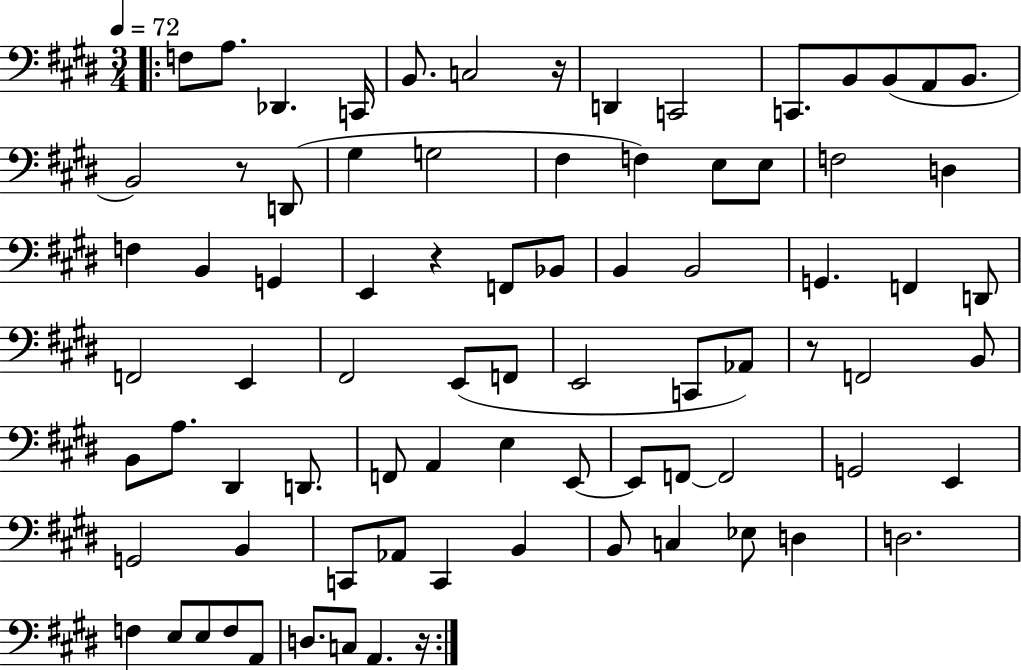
{
  \clef bass
  \numericTimeSignature
  \time 3/4
  \key e \major
  \tempo 4 = 72
  \repeat volta 2 { \bar ".|:" f8 a8. des,4. c,16 | b,8. c2 r16 | d,4 c,2 | c,8. b,8 b,8( a,8 b,8. | \break b,2) r8 d,8( | gis4 g2 | fis4 f4) e8 e8 | f2 d4 | \break f4 b,4 g,4 | e,4 r4 f,8 bes,8 | b,4 b,2 | g,4. f,4 d,8 | \break f,2 e,4 | fis,2 e,8( f,8 | e,2 c,8 aes,8) | r8 f,2 b,8 | \break b,8 a8. dis,4 d,8. | f,8 a,4 e4 e,8~ | e,8 f,8~ f,2 | g,2 e,4 | \break g,2 b,4 | c,8 aes,8 c,4 b,4 | b,8 c4 ees8 d4 | d2. | \break f4 e8 e8 f8 a,8 | d8. c8 a,4. r16 | }
}